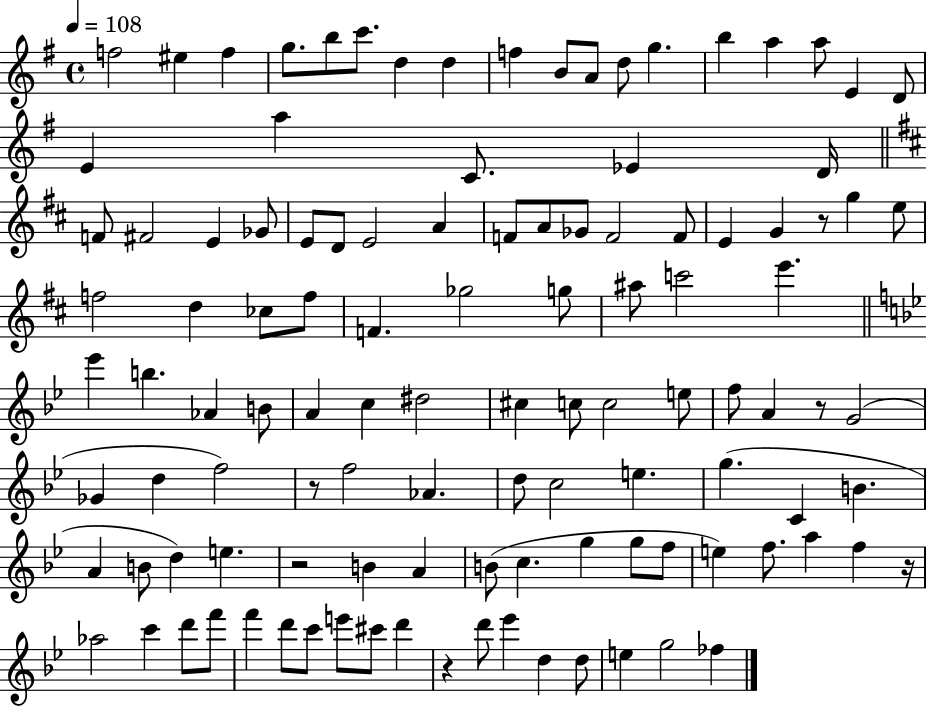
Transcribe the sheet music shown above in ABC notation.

X:1
T:
M:C
L:1/8
Q:1/4=108
K:G
=f4 ^e2 =f2 | g3/2 b c'3/2 d2 d2 | =f2 B A d g3 | b2 a2 a E2 D |
E2 a2 C3/2 _E2 D/2 ||
K:D
=F ^F4 E2 _G | E D E4 A2 | =F A _G =F4 =F | E2 G2 z g2 e |
=f4 d2 _c =f | =F3 _g4 =g | ^a =c'4 e'3 ||
K:Gm
e'2 =b3 _A2 =B | A2 c2 ^d4 | ^c2 =c =c4 =e | f A2 z (G4 |
_G2 d2 f4) | z f4 _A3 | d c4 =e3 | (g3 C2 =B3 |
A2 =B d2) =e3 | z4 =B2 A2 | (=B c3 g2 g f | =e2) f3/2 a2 f2 z/2 |
_a4 c'2 d' f' | f'2 d' c' =e' ^c' d'2 | z2 d' e'2 d2 d | =e2 g4 _f2 |]